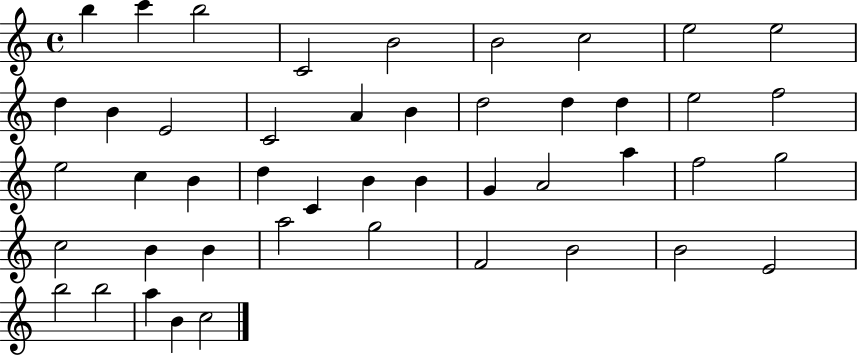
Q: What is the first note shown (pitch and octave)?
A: B5